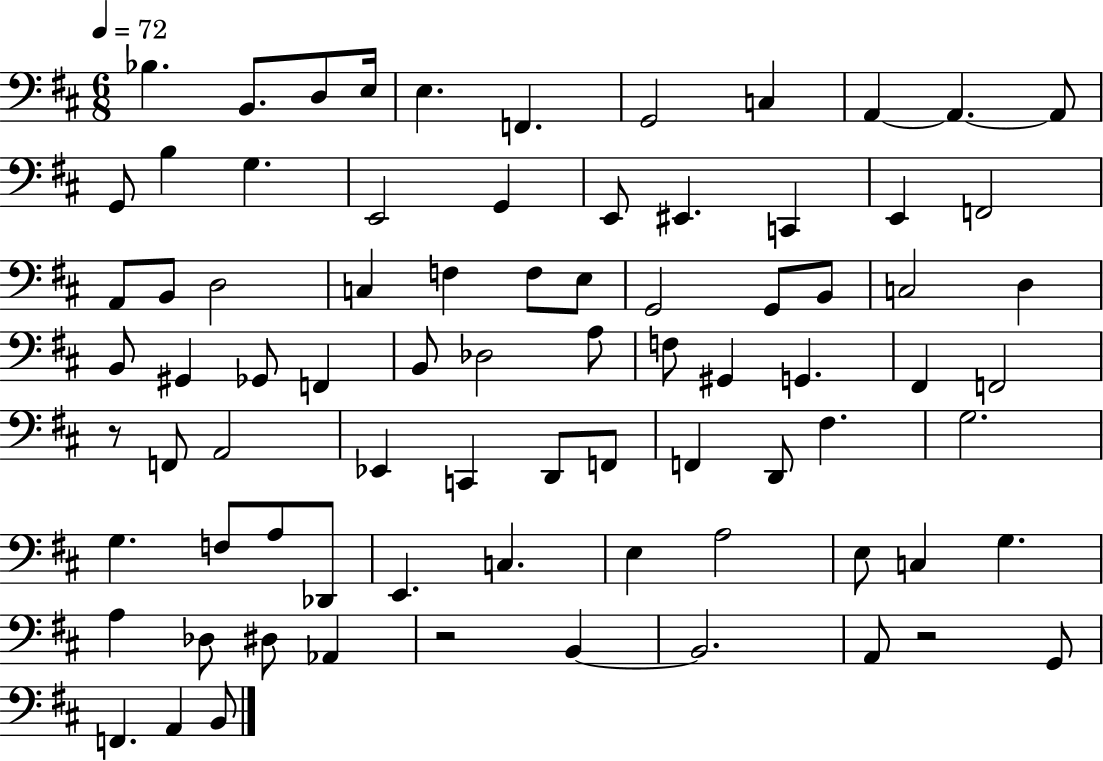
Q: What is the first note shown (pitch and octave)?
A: Bb3